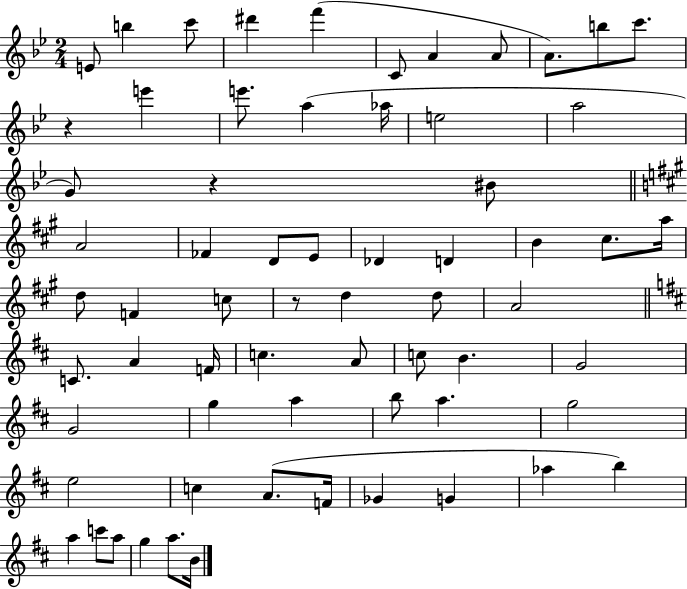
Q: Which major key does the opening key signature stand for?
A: Bb major